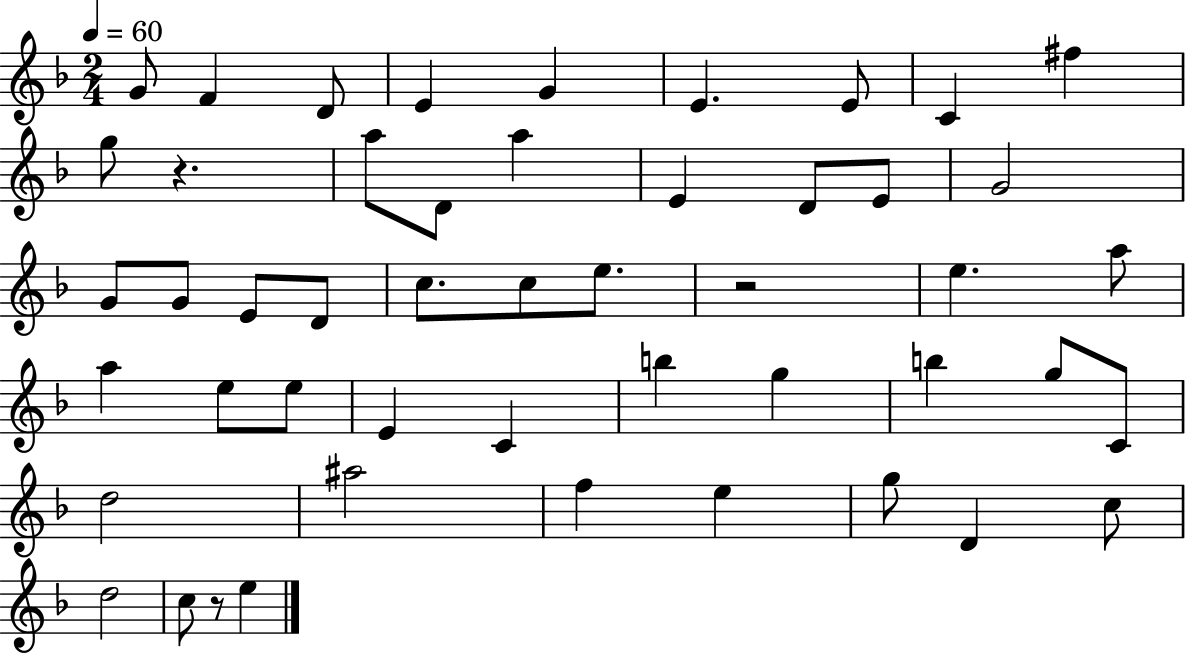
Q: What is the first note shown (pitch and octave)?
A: G4